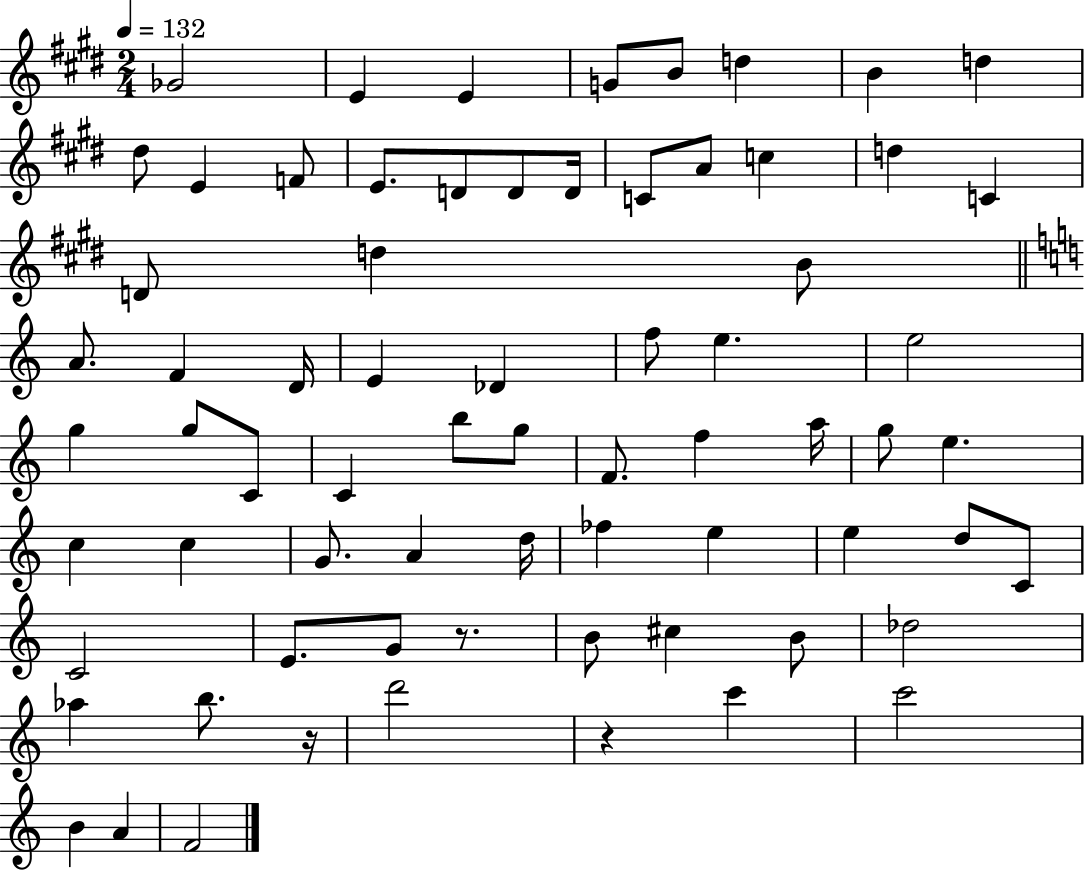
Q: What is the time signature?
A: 2/4